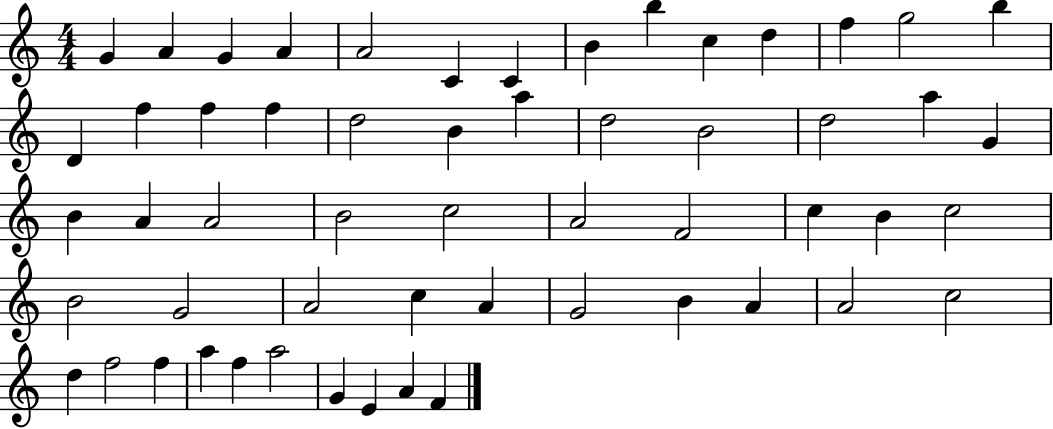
X:1
T:
M:4/4
L:1/8
K:C
G2 A2 G2 A2 | A4 C2 C2 | B2 b2 c2 d2 | f2 g4 b2 |
D2 f2 f2 f2 | d4 B2 a2 | d4 B4 | d4 a2 G2 |
B2 A2 A4 | B4 c4 | A4 F4 | c2 B2 c4 |
B4 G4 | A4 c2 A2 | G4 B2 A2 | A4 c4 |
d2 f4 f2 | a2 f2 a4 | G2 E2 A2 F2 |]